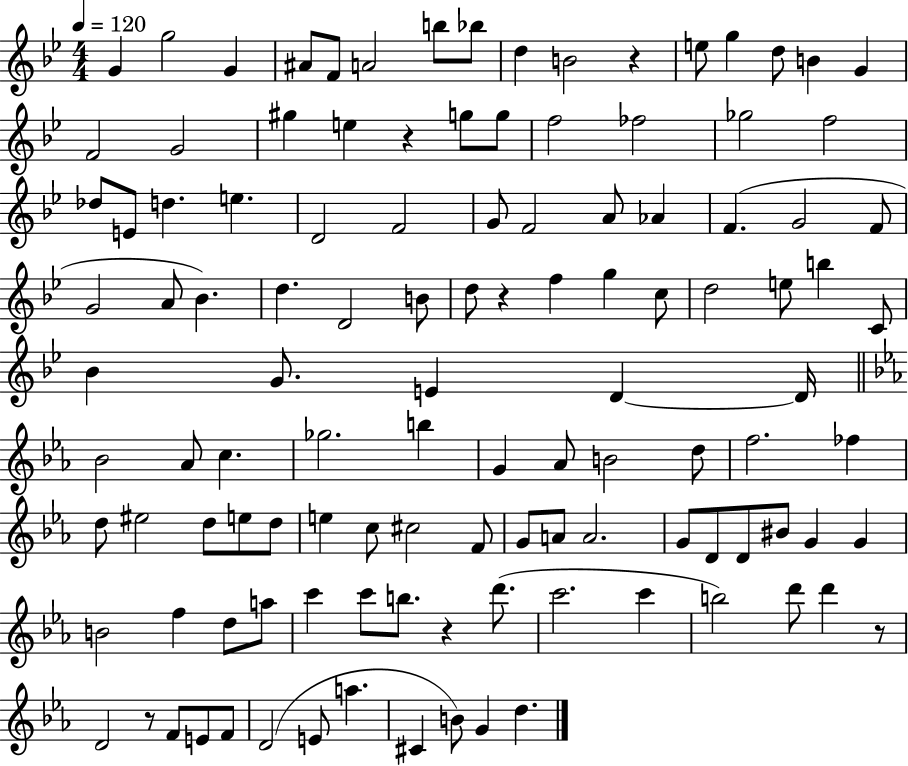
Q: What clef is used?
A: treble